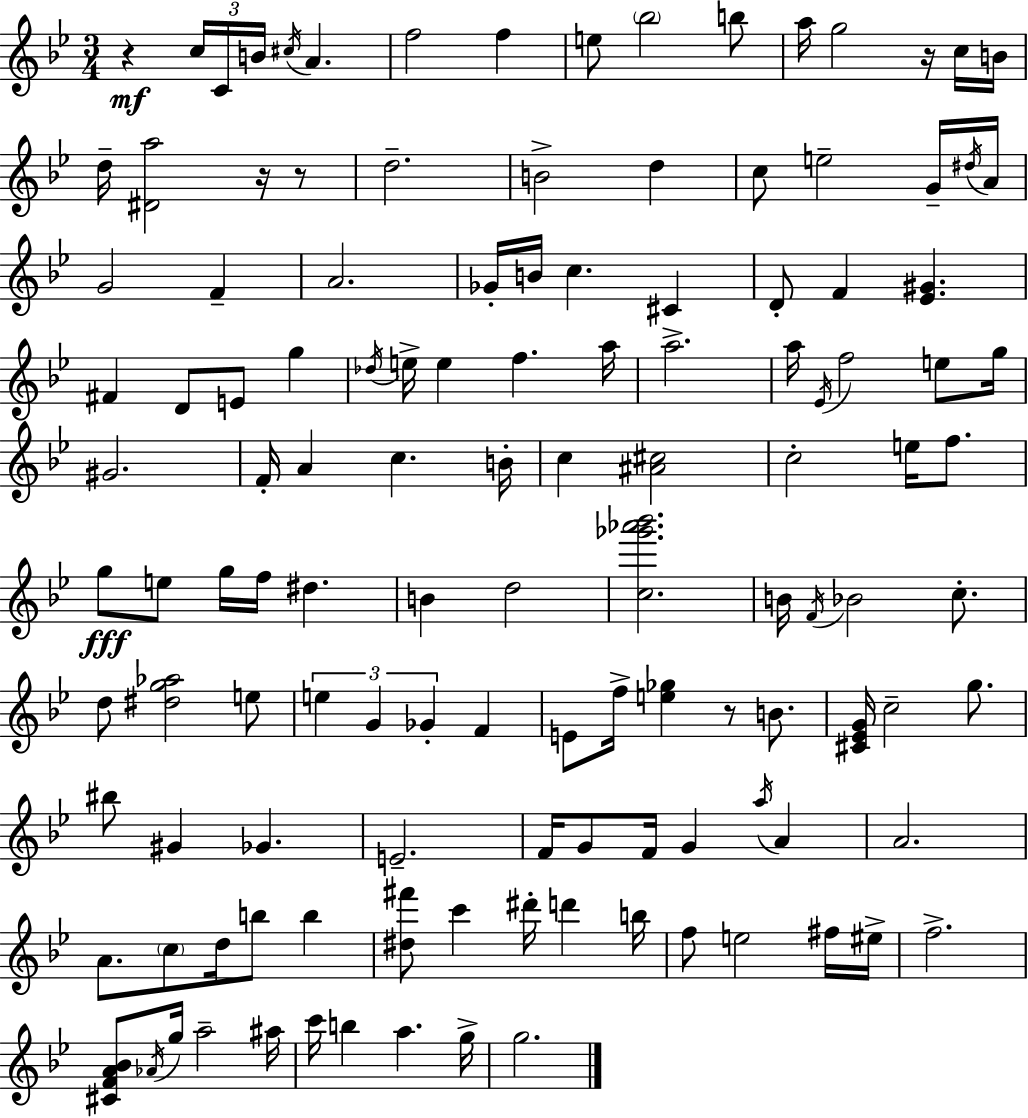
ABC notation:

X:1
T:
M:3/4
L:1/8
K:Bb
!mf!z2 (3c/2 C/2 =B/2 {/^c/2} A3 | f4 f2 | =e b4 =b | a/2 g4 z/2 c/2 =B/2 |
!tenuto!d/2 [^Da]4 z/2 z | !tenuto!d6 | !accent!=B4 d2 | c !tenuto!=e4 !tenuto!G/2 {/^d/2} A/2 |
G4 !tenuto!F2 | A6 | ._G/2 =B/2 c3 ^C2 | .D F2 [E^G]3 |
^F2 D =E g2 | {/_d/2} !accent!=e/2 =e2 f3 a/2 | !accent!a6 | a/2 {/E/2} f4 =e g/2 |
^G6 | .F/2 A2 c3 .=B/2 | c2 [^A^c]4 | .c4 =e/2 f3/2 |
!fff!g =e g/2 f/2 ^d3 | =B2 d4 | [c_g'_a'b']6 | =B/2 {/F/2} _B4 .c3/2 |
d [^dg_a]4 =e | (3=e2 G2 ._G2 F2 | =E !accent!f/2 [=e_g]2 z =B3/2 | [^CEG]/2 !tenuto!=c4 g3/2 |
^b ^G2 _G3 | !tenuto!=E6 | F/2 G F/2 G2 {/a/2} A2 | A6 |
A3/2 c d/2 =b =b2 | [^d^f'] c'2 .^d'/2 =d'2 =b/2 | f =e4 ^f/2 !accent!^e/2 | !accent!f6 |
[^CFAB] {/_A/2} g/2 !tenuto!=a4 ^a/2 | c'/2 =b2 a3 !accent!g/2 | g6 |]